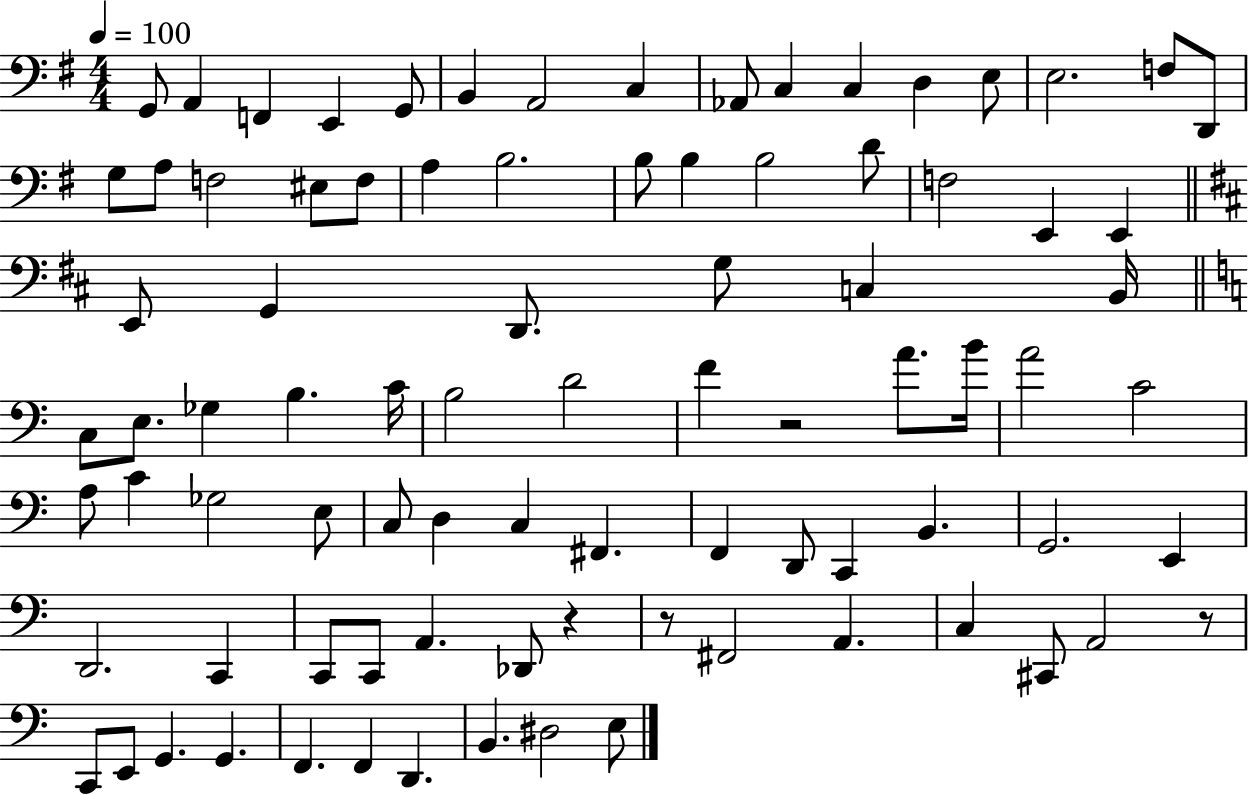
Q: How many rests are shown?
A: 4